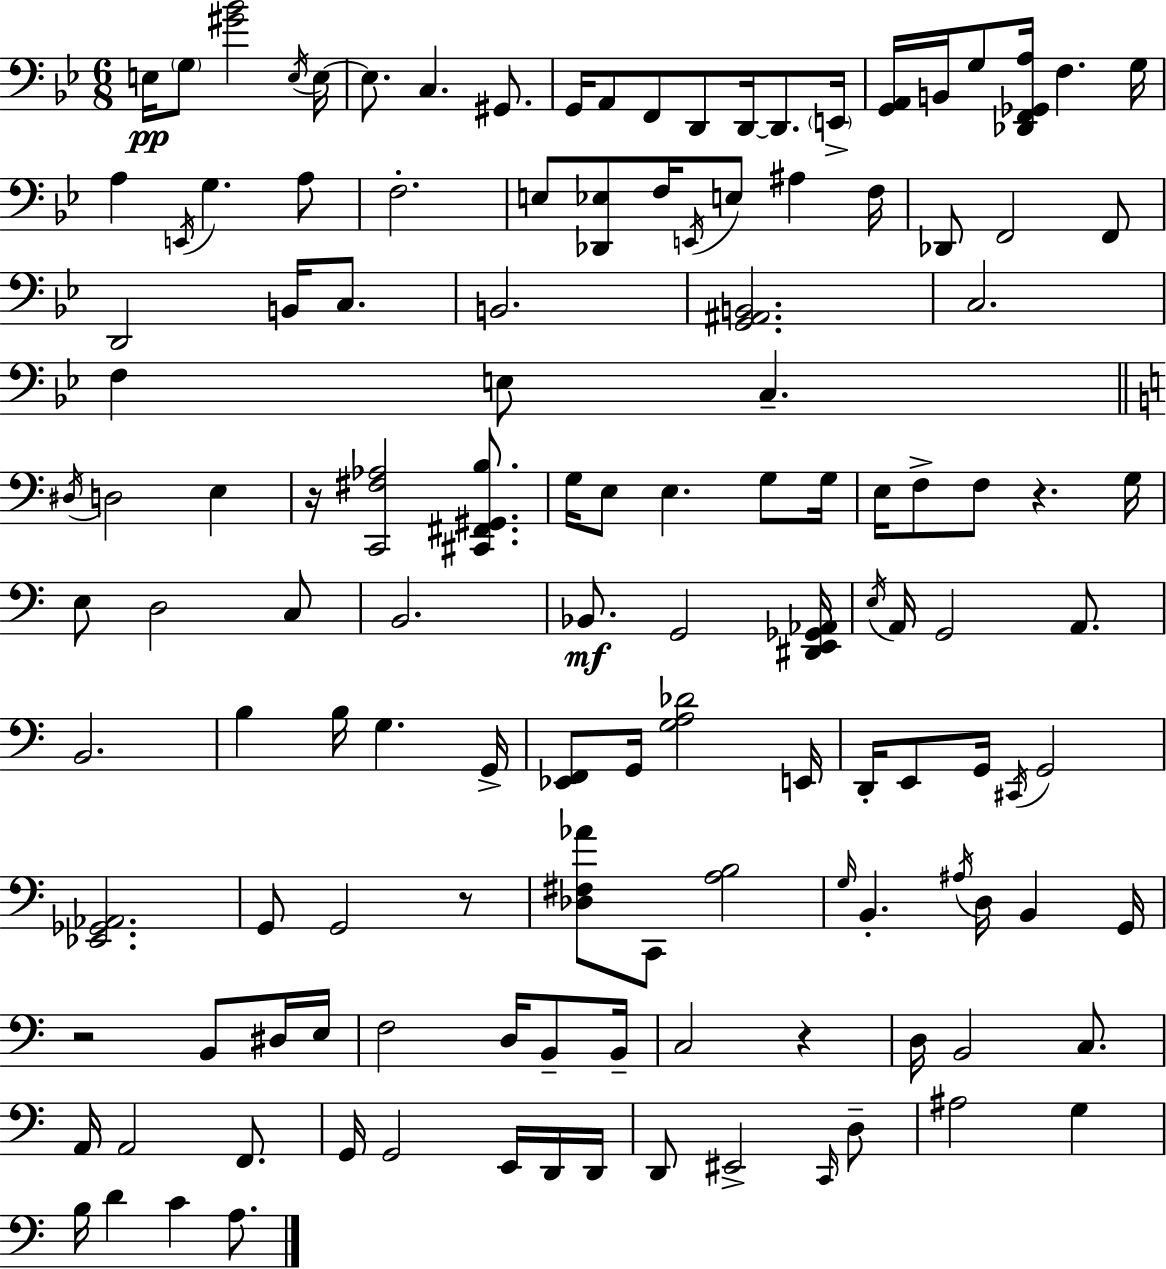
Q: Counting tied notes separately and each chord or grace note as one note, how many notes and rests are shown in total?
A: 130